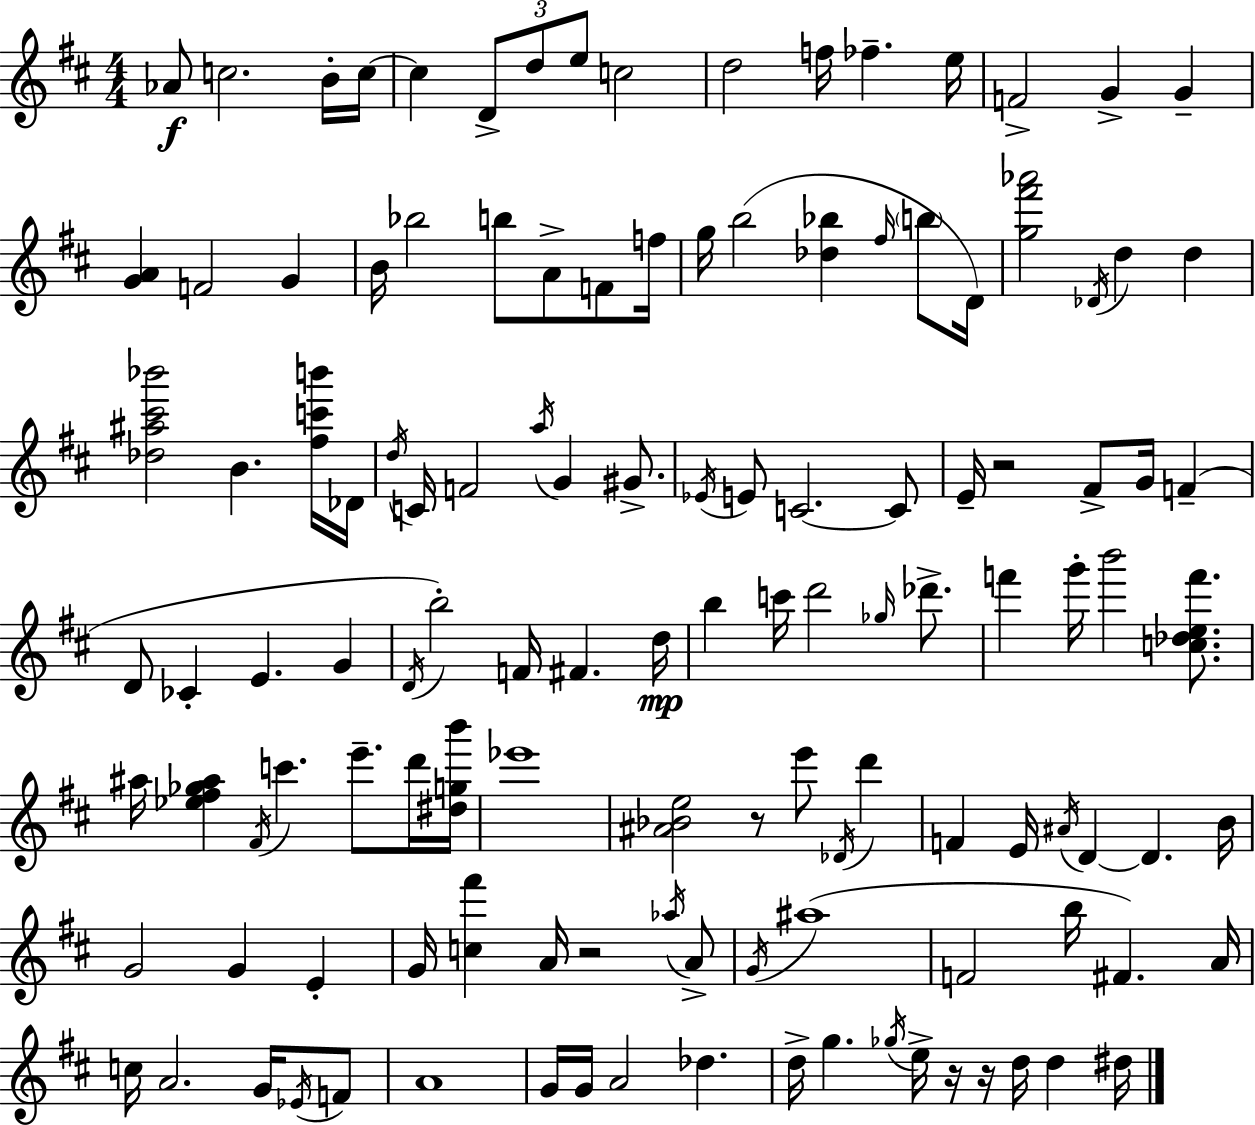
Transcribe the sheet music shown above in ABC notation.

X:1
T:
M:4/4
L:1/8
K:D
!f!_A =c6 .B/2 =c/2- | =c2 (3!accent!D d e =c4 | d4 =f/2 !tenuto!_f3 e/2 | !accent!=F4 !accent!G2 !tenuto!G2 |
[GA]2 =F4 G2 | B/2 _b4 =b !accent!A =F =f/2 | g/2 (b4 [_d_b]2 {f/2} =b =D/2) | [gf'_a']4 {/_D/2} =d2 =d2 |
[_d^ac'_b']4 =B3 [f=c'=b']/2 _D/2 | {/d/2} =C/2 =F4 {/a/2} G2 !accent!^G3/2 | {/_E/2} =E =C6- =C | !tenuto!E/2 z4 !accent!F G/2 (!tenuto!=F2 |
D ._C2 E3 G2 | {/D/2} .b4) =F/2 ^F3 !mp!d/2 | b2 =c'/2 d'4 {_g/2} !accent!_d'3/2 | =f'2 .g'/2 b'4 [=c_de=f']3/2 |
^a/2 [_ef_g^a]2 {/F/2} =c'3 !tenuto!=e'3/2 d'/2 [^d=gb']/2 | _e'8 | [^A_Be]4 z e' {/_D/2} =d'2 | =F2 E/2 {/^A/2} D2- D3 B/2 |
G4 G2 .E2 | G/2 [=cf']2 A/2 z4 {/_a/2} !accent!=A | {/G/2} (^a8 | =F4 b/2 ^F3) A/2 |
=c/2 A6 G/2 {/_E/2} =F | A8 | G/2 G/2 A4 _d3 | !accent!d/2 g3 {/_g/2} !accent!e/2 z/2 z/2 d/2 d2 ^d/2 |]